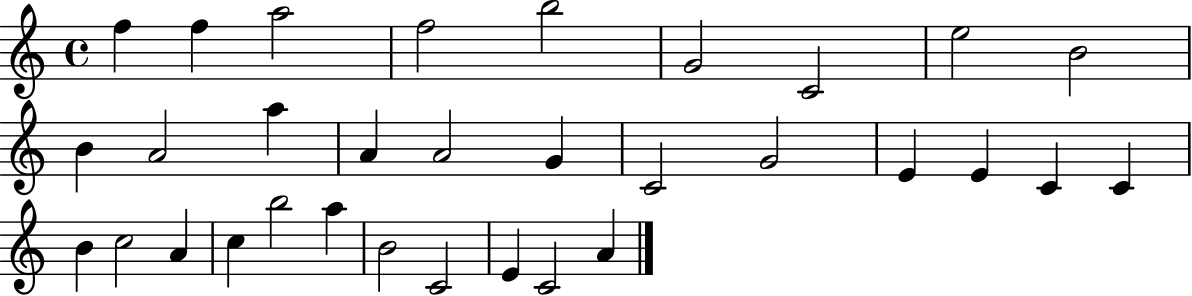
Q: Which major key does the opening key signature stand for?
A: C major